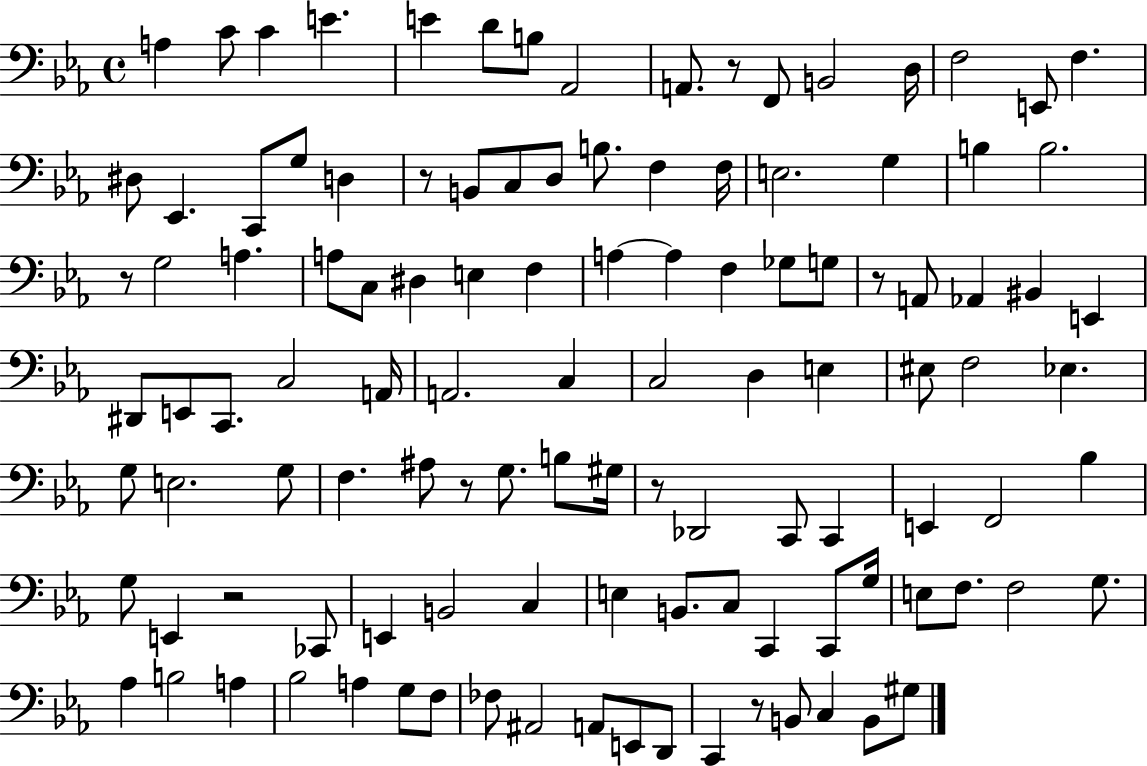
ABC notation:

X:1
T:
M:C
L:1/8
K:Eb clef=bass
=A,2 C C2 =E3 | =E2 D =B, A,,4 | =A,,3/2 z F,, =B,,4 D,/2 | F,4 =E,, F,3 |
^D, E,,3 C,, G, =D,2 | z =B,, C, D, =B,3/2 F,2 F,/2 | =E,6 G,2 | =B,2 =B,6 |
z G,4 =A,3 | =A, C, ^D,2 =E,2 F,2 | =A,2- =A,2 F,2 _G, =G, | z =A,, _A,,2 ^B,,2 =E,,2 |
^D,, =E,, C,,3/2 C,4 =A,,/2 | =A,,6 C,2 | C,4 D,2 =E,2 | ^E, F,4 _E,3 |
G, =E,6 G, | F,3 ^A, z G,3/2 =B, ^G,/2 | z _D,,4 C,, C,,2 | =E,,2 F,,4 B,2 |
G, =E,,2 z4 _C,, | =E,,2 =B,,4 C,2 | =E,2 =B,,3/2 C, C,,2 C,, G,/2 | =E, F,3/2 F,4 G,3/2 |
A,2 =B,4 =A,2 | B,4 =A,2 G, F, | _F, ^A,,4 =A,, =E,, D,, | C,,2 z =B,, C,2 =B,, ^G, |]